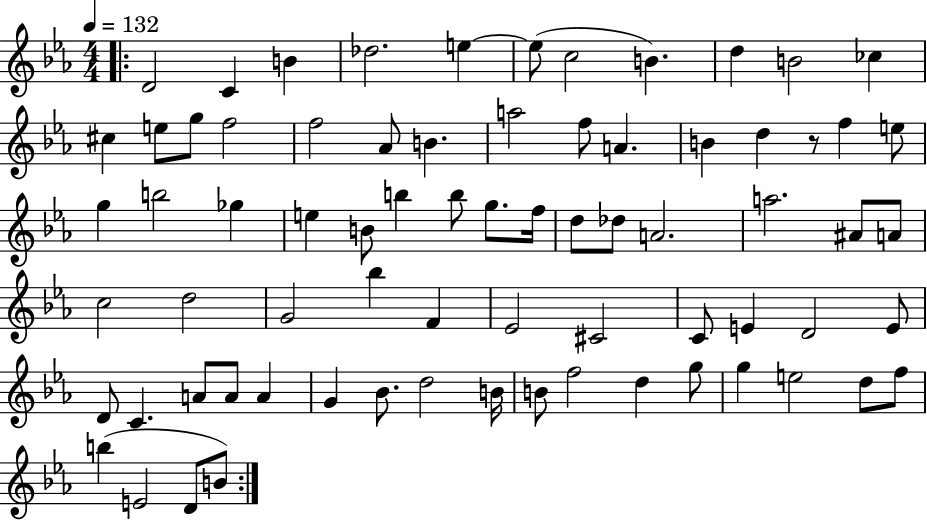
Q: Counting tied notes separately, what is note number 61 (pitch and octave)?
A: B4